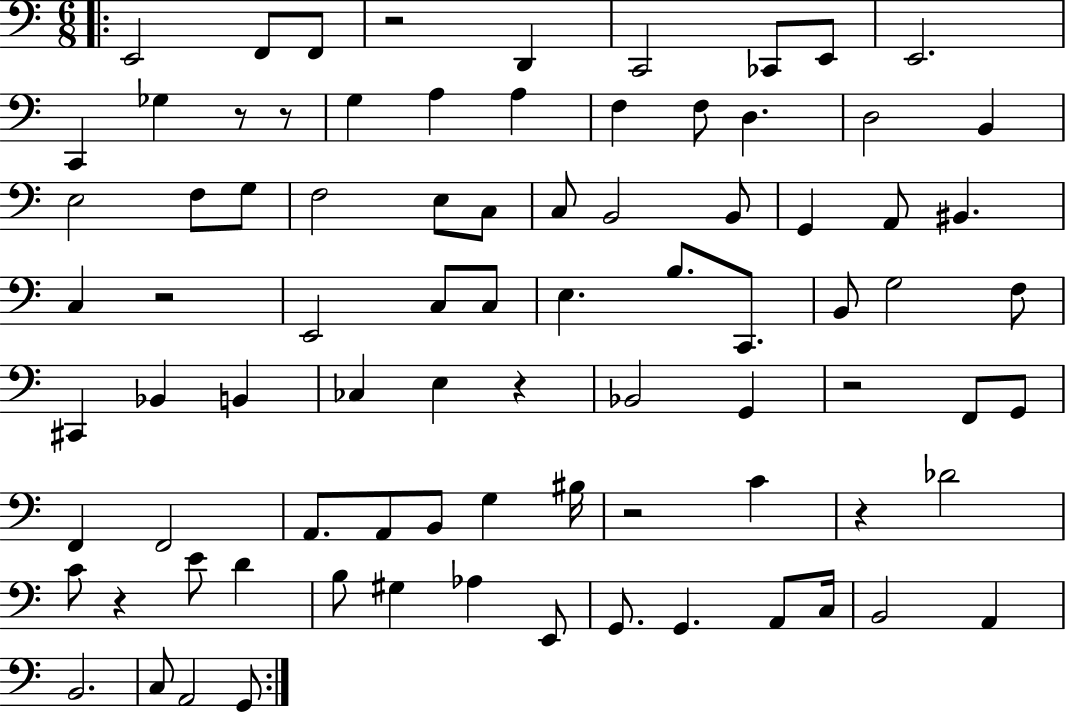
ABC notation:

X:1
T:
M:6/8
L:1/8
K:C clef=bass
|: E,,4 F,, F,, | z4 D,,2 | C,,4 _C,, E,, | E,,6 |
C,,2 _G,2 z z | G,2 A,2 A,2 | F,2 F, D,3 | D,4 B,,2 |
E,4 F, G, | F,4 E, C, | C, B,,4 B,, | G,,2 A,, ^B,,3 |
C,2 z4 | E,,4 C, C, | E,3 B,3/2 C,,3/2 | B,, G,4 F, |
^C,,2 _B,,2 =B,,2 | _C,2 E,2 z2 | _B,,4 G,,2 | z4 F,, G,, |
F,,2 F,,4 | A,,3/2 A,, B,, G,2 ^B,/2 | z4 C2 | z2 _D4 |
C z2 E D2 | B, ^G,2 _A,2 E,, | G,,3/2 G,,3 A,, C,/2 | B,,4 A,,2 |
B,,6 | C, A,,4 G,, :|